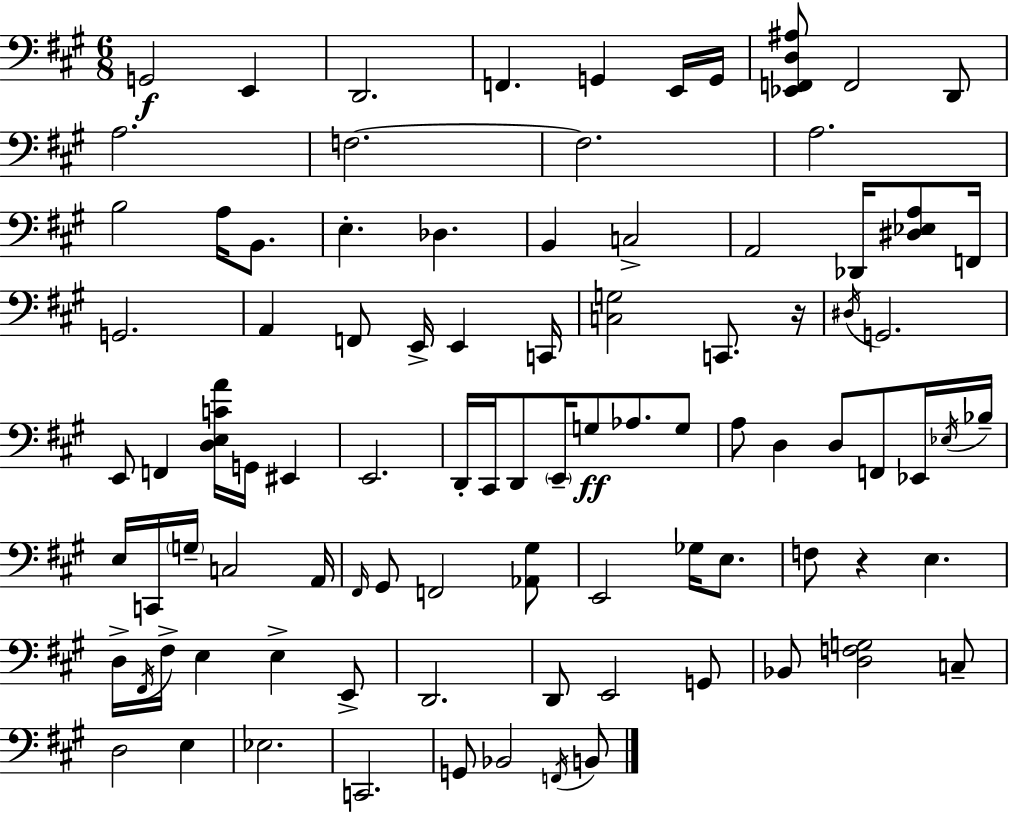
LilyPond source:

{
  \clef bass
  \numericTimeSignature
  \time 6/8
  \key a \major
  g,2\f e,4 | d,2. | f,4. g,4 e,16 g,16 | <ees, f, d ais>8 f,2 d,8 | \break a2. | f2.~ | f2. | a2. | \break b2 a16 b,8. | e4.-. des4. | b,4 c2-> | a,2 des,16 <dis ees a>8 f,16 | \break g,2. | a,4 f,8 e,16-> e,4 c,16 | <c g>2 c,8. r16 | \acciaccatura { dis16 } g,2. | \break e,8 f,4 <d e c' a'>16 g,16 eis,4 | e,2. | d,16-. cis,16 d,8 \parenthesize e,16-- g8\ff aes8. g8 | a8 d4 d8 f,8 ees,16 \acciaccatura { ees16 } bes16-- | \break e16 c,16 \parenthesize g16-- c2 a,16 | \grace { fis,16 } gis,8 f,2 <aes, gis>8 | e,2 ges16 e8. | f8 r4 e4. | \break d16-> \acciaccatura { fis,16 } fis16-> e4 e4-> e,8-> | d,2. | d,8 e,2 g,8 | bes,8 <d f g>2 c8-- | \break d2 e4 | ees2. | c,2. | g,8 bes,2 \acciaccatura { f,16 } b,8 | \break \bar "|."
}